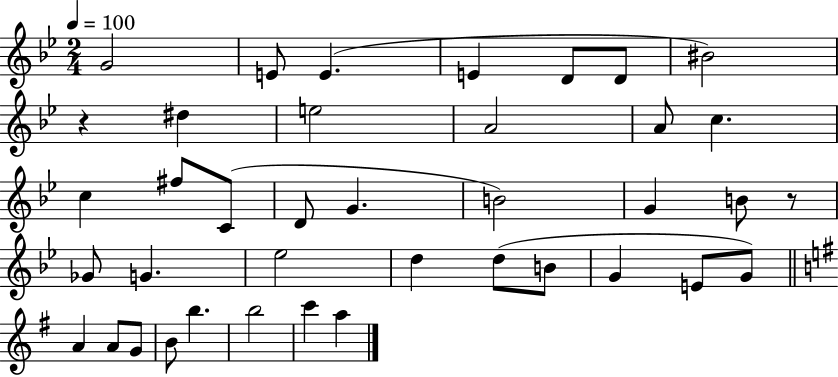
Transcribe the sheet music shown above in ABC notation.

X:1
T:
M:2/4
L:1/8
Q:1/4=100
K:Bb
G4 | =E (=E3 | =E2 D D | ^B4) |
z2 ^d2 | =e4 | A4 | A c3 |
c2 ^f (C | D G3 | =B4) | G2 =B z |
_G =G3 | e4 | d2 (d =B | G2 =E G) ||
K:G
A2 A G | B b3 | b4 | c'2 a2 |]